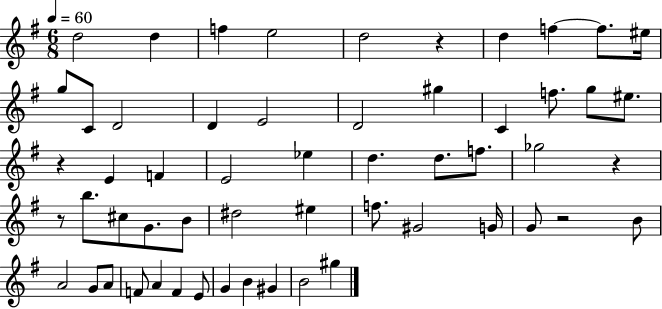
D5/h D5/q F5/q E5/h D5/h R/q D5/q F5/q F5/e. E#5/s G5/e C4/e D4/h D4/q E4/h D4/h G#5/q C4/q F5/e. G5/e E#5/e. R/q E4/q F4/q E4/h Eb5/q D5/q. D5/e. F5/e. Gb5/h R/q R/e B5/e. C#5/e G4/e. B4/e D#5/h E#5/q F5/e. G#4/h G4/s G4/e R/h B4/e A4/h G4/e A4/e F4/e A4/q F4/q E4/e G4/q B4/q G#4/q B4/h G#5/q